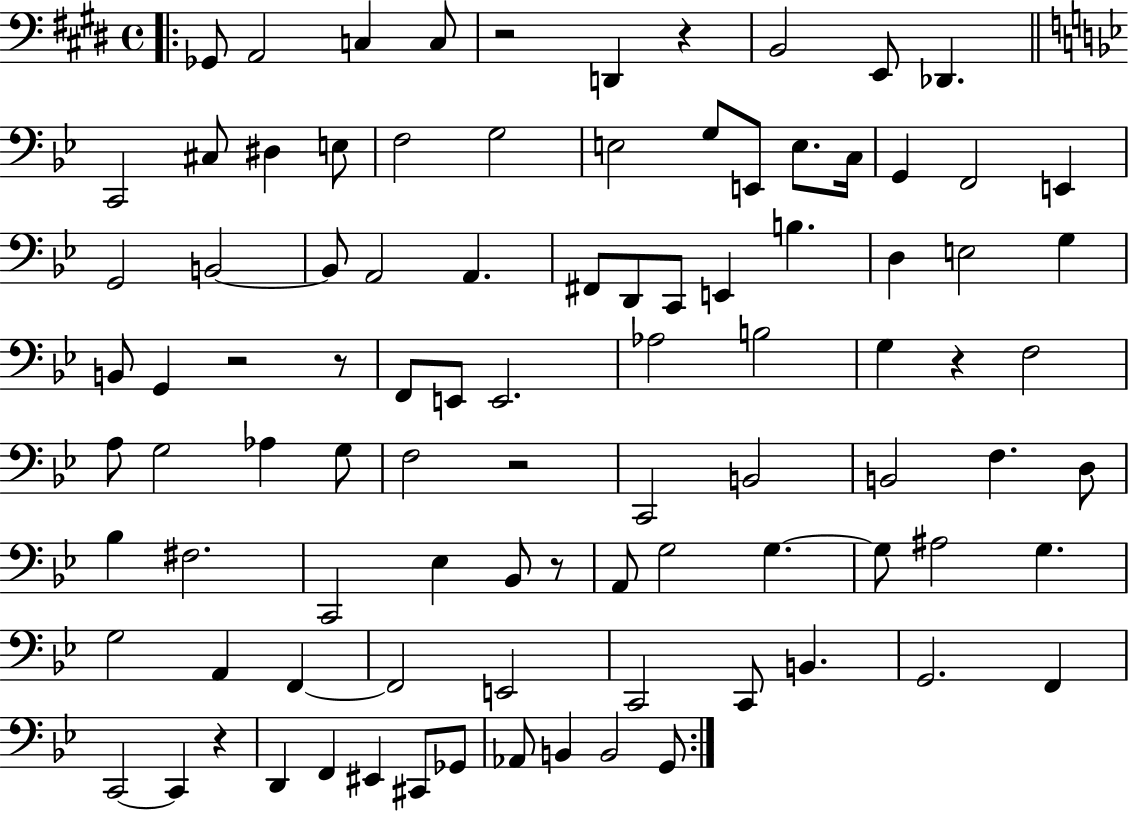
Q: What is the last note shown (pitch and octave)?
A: G2